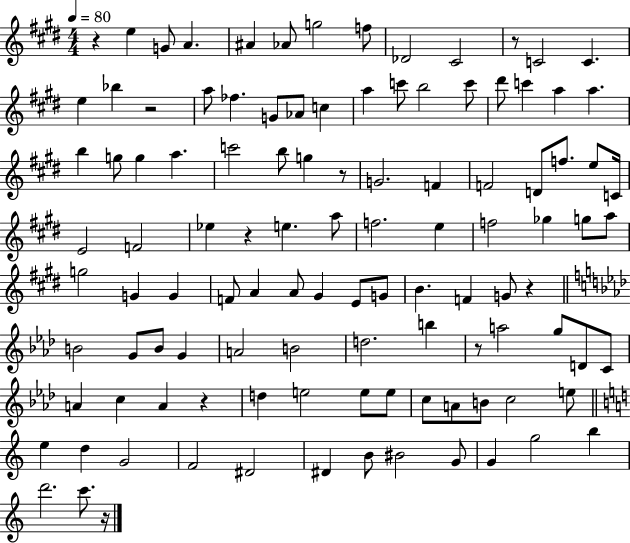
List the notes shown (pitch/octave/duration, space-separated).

R/q E5/q G4/e A4/q. A#4/q Ab4/e G5/h F5/e Db4/h C#4/h R/e C4/h C4/q. E5/q Bb5/q R/h A5/e Fb5/q. G4/e Ab4/e C5/q A5/q C6/e B5/h C6/e D#6/e C6/q A5/q A5/q. B5/q G5/e G5/q A5/q. C6/h B5/e G5/q R/e G4/h. F4/q F4/h D4/e F5/e. E5/e C4/s E4/h F4/h Eb5/q R/q E5/q. A5/e F5/h. E5/q F5/h Gb5/q G5/e A5/e G5/h G4/q G4/q F4/e A4/q A4/e G#4/q E4/e G4/e B4/q. F4/q G4/e R/q B4/h G4/e B4/e G4/q A4/h B4/h D5/h. B5/q R/e A5/h G5/e D4/e C4/e A4/q C5/q A4/q R/q D5/q E5/h E5/e E5/e C5/e A4/e B4/e C5/h E5/e E5/q D5/q G4/h F4/h D#4/h D#4/q B4/e B#4/h G4/e G4/q G5/h B5/q D6/h. C6/e. R/s